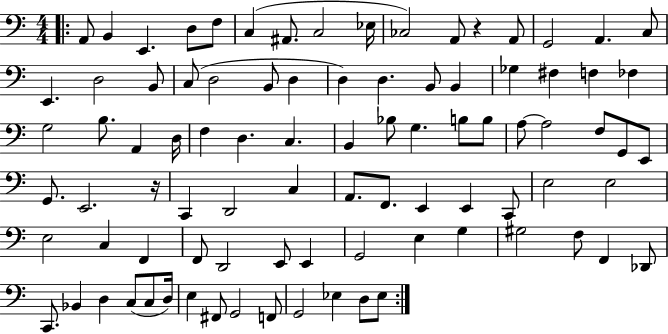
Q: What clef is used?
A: bass